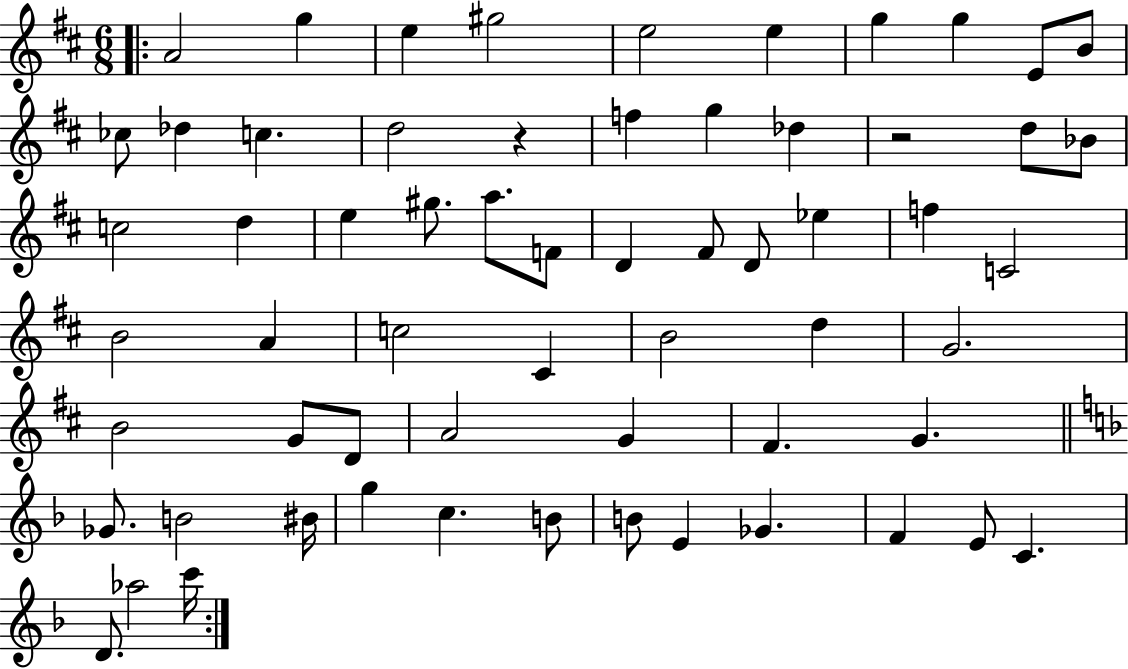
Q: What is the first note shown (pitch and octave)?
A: A4